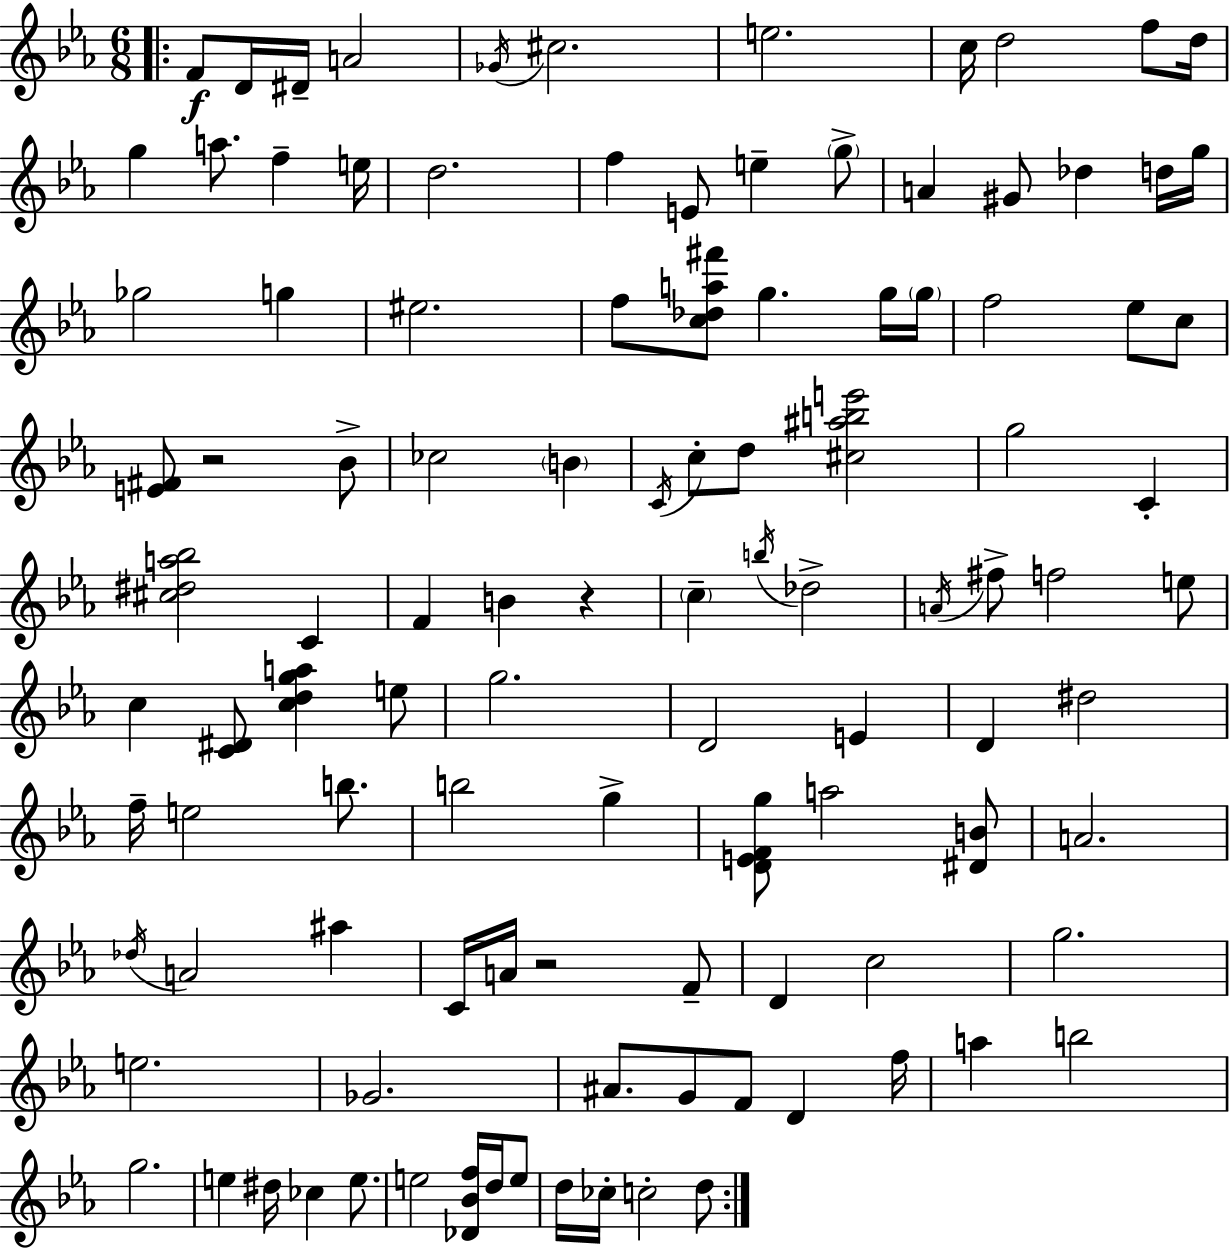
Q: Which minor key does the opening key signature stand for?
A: C minor